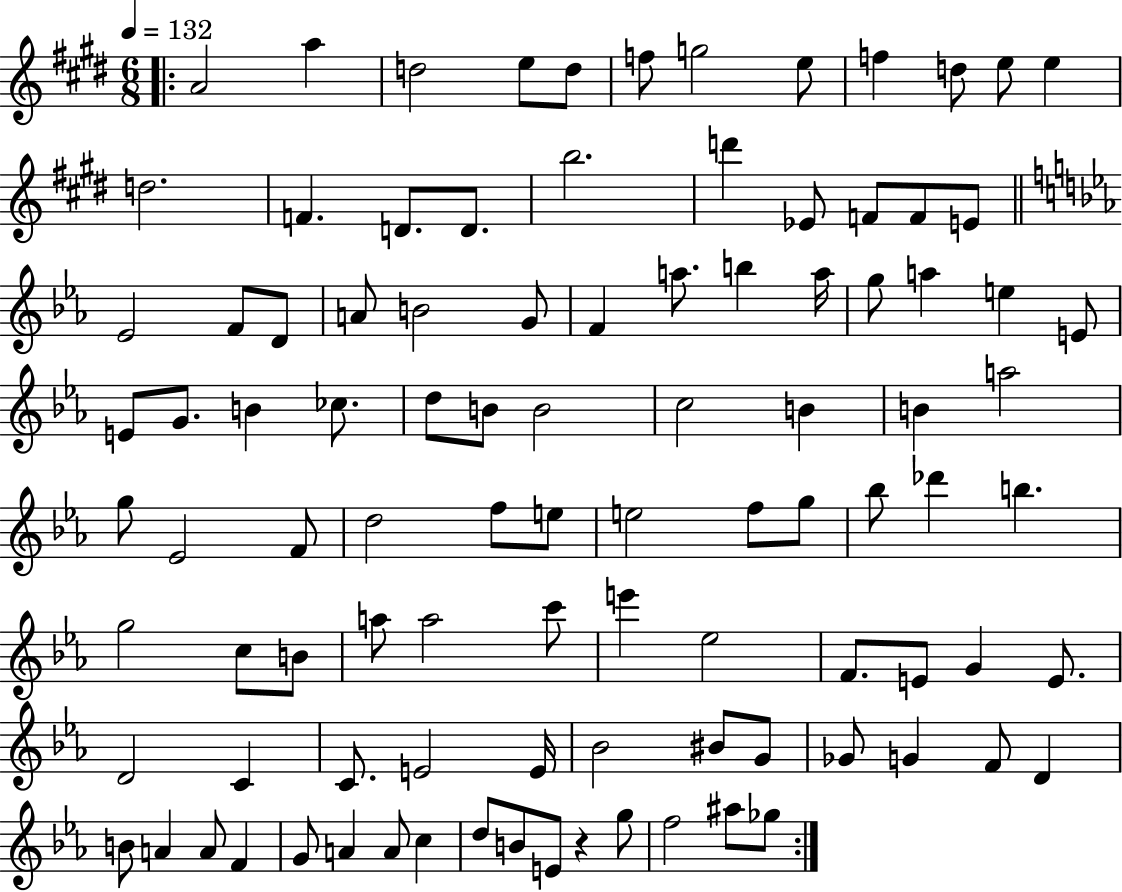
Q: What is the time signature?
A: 6/8